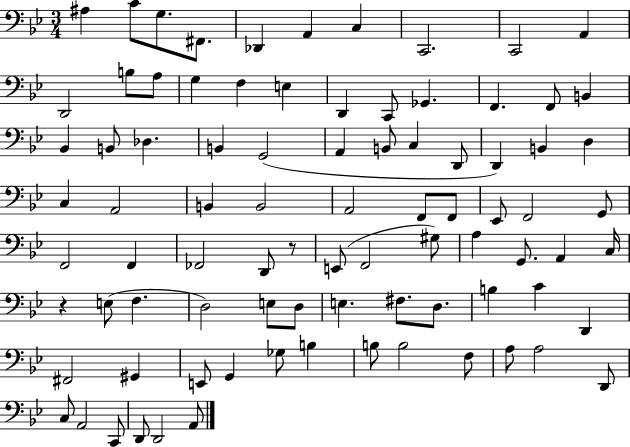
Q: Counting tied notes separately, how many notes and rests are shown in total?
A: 86